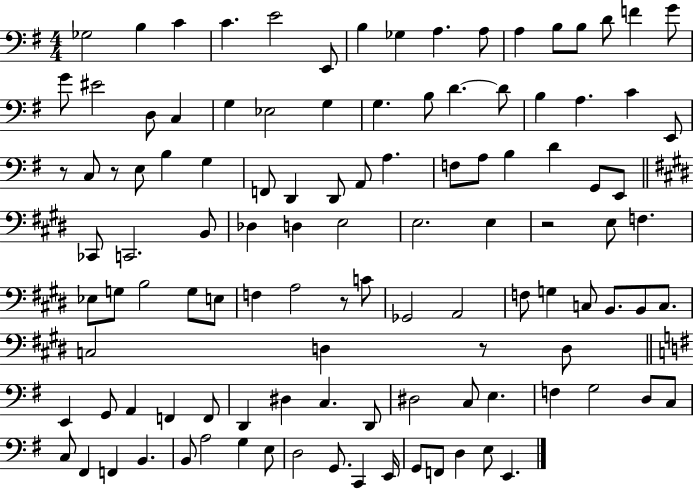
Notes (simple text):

Gb3/h B3/q C4/q C4/q. E4/h E2/e B3/q Gb3/q A3/q. A3/e A3/q B3/e B3/e D4/e F4/q G4/e G4/e E#4/h D3/e C3/q G3/q Eb3/h G3/q G3/q. B3/e D4/q. D4/e B3/q A3/q. C4/q E2/e R/e C3/e R/e E3/e B3/q G3/q F2/e D2/q D2/e A2/e A3/q. F3/e A3/e B3/q D4/q G2/e E2/e Cb2/e C2/h. B2/e Db3/q D3/q E3/h E3/h. E3/q R/h E3/e F3/q. Eb3/e G3/e B3/h G3/e E3/e F3/q A3/h R/e C4/e Gb2/h A2/h F3/e G3/q C3/e B2/e. B2/e C3/e. C3/h D3/q R/e D3/e E2/q G2/e A2/q F2/q F2/e D2/q D#3/q C3/q. D2/e D#3/h C3/e E3/q. F3/q G3/h D3/e C3/e C3/e F#2/q F2/q B2/q. B2/e A3/h G3/q E3/e D3/h G2/e. C2/q E2/s G2/e F2/e D3/q E3/e E2/q.